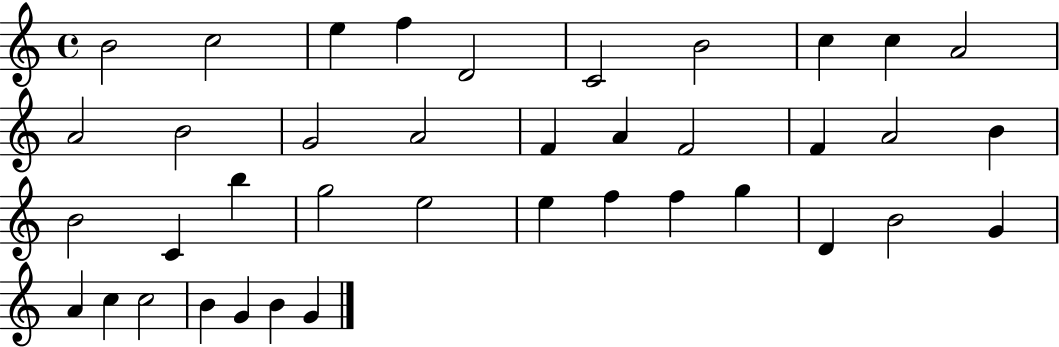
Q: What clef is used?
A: treble